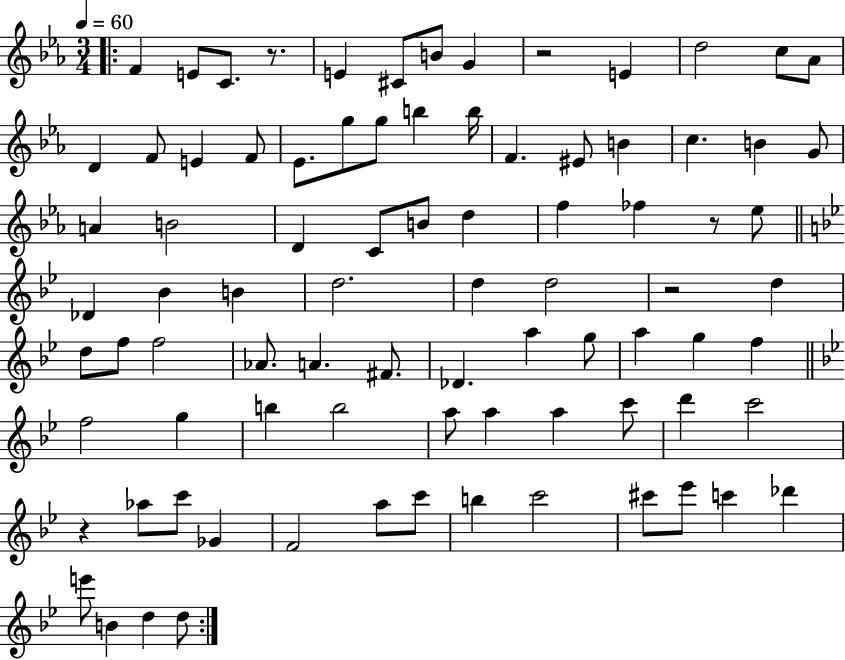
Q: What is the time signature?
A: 3/4